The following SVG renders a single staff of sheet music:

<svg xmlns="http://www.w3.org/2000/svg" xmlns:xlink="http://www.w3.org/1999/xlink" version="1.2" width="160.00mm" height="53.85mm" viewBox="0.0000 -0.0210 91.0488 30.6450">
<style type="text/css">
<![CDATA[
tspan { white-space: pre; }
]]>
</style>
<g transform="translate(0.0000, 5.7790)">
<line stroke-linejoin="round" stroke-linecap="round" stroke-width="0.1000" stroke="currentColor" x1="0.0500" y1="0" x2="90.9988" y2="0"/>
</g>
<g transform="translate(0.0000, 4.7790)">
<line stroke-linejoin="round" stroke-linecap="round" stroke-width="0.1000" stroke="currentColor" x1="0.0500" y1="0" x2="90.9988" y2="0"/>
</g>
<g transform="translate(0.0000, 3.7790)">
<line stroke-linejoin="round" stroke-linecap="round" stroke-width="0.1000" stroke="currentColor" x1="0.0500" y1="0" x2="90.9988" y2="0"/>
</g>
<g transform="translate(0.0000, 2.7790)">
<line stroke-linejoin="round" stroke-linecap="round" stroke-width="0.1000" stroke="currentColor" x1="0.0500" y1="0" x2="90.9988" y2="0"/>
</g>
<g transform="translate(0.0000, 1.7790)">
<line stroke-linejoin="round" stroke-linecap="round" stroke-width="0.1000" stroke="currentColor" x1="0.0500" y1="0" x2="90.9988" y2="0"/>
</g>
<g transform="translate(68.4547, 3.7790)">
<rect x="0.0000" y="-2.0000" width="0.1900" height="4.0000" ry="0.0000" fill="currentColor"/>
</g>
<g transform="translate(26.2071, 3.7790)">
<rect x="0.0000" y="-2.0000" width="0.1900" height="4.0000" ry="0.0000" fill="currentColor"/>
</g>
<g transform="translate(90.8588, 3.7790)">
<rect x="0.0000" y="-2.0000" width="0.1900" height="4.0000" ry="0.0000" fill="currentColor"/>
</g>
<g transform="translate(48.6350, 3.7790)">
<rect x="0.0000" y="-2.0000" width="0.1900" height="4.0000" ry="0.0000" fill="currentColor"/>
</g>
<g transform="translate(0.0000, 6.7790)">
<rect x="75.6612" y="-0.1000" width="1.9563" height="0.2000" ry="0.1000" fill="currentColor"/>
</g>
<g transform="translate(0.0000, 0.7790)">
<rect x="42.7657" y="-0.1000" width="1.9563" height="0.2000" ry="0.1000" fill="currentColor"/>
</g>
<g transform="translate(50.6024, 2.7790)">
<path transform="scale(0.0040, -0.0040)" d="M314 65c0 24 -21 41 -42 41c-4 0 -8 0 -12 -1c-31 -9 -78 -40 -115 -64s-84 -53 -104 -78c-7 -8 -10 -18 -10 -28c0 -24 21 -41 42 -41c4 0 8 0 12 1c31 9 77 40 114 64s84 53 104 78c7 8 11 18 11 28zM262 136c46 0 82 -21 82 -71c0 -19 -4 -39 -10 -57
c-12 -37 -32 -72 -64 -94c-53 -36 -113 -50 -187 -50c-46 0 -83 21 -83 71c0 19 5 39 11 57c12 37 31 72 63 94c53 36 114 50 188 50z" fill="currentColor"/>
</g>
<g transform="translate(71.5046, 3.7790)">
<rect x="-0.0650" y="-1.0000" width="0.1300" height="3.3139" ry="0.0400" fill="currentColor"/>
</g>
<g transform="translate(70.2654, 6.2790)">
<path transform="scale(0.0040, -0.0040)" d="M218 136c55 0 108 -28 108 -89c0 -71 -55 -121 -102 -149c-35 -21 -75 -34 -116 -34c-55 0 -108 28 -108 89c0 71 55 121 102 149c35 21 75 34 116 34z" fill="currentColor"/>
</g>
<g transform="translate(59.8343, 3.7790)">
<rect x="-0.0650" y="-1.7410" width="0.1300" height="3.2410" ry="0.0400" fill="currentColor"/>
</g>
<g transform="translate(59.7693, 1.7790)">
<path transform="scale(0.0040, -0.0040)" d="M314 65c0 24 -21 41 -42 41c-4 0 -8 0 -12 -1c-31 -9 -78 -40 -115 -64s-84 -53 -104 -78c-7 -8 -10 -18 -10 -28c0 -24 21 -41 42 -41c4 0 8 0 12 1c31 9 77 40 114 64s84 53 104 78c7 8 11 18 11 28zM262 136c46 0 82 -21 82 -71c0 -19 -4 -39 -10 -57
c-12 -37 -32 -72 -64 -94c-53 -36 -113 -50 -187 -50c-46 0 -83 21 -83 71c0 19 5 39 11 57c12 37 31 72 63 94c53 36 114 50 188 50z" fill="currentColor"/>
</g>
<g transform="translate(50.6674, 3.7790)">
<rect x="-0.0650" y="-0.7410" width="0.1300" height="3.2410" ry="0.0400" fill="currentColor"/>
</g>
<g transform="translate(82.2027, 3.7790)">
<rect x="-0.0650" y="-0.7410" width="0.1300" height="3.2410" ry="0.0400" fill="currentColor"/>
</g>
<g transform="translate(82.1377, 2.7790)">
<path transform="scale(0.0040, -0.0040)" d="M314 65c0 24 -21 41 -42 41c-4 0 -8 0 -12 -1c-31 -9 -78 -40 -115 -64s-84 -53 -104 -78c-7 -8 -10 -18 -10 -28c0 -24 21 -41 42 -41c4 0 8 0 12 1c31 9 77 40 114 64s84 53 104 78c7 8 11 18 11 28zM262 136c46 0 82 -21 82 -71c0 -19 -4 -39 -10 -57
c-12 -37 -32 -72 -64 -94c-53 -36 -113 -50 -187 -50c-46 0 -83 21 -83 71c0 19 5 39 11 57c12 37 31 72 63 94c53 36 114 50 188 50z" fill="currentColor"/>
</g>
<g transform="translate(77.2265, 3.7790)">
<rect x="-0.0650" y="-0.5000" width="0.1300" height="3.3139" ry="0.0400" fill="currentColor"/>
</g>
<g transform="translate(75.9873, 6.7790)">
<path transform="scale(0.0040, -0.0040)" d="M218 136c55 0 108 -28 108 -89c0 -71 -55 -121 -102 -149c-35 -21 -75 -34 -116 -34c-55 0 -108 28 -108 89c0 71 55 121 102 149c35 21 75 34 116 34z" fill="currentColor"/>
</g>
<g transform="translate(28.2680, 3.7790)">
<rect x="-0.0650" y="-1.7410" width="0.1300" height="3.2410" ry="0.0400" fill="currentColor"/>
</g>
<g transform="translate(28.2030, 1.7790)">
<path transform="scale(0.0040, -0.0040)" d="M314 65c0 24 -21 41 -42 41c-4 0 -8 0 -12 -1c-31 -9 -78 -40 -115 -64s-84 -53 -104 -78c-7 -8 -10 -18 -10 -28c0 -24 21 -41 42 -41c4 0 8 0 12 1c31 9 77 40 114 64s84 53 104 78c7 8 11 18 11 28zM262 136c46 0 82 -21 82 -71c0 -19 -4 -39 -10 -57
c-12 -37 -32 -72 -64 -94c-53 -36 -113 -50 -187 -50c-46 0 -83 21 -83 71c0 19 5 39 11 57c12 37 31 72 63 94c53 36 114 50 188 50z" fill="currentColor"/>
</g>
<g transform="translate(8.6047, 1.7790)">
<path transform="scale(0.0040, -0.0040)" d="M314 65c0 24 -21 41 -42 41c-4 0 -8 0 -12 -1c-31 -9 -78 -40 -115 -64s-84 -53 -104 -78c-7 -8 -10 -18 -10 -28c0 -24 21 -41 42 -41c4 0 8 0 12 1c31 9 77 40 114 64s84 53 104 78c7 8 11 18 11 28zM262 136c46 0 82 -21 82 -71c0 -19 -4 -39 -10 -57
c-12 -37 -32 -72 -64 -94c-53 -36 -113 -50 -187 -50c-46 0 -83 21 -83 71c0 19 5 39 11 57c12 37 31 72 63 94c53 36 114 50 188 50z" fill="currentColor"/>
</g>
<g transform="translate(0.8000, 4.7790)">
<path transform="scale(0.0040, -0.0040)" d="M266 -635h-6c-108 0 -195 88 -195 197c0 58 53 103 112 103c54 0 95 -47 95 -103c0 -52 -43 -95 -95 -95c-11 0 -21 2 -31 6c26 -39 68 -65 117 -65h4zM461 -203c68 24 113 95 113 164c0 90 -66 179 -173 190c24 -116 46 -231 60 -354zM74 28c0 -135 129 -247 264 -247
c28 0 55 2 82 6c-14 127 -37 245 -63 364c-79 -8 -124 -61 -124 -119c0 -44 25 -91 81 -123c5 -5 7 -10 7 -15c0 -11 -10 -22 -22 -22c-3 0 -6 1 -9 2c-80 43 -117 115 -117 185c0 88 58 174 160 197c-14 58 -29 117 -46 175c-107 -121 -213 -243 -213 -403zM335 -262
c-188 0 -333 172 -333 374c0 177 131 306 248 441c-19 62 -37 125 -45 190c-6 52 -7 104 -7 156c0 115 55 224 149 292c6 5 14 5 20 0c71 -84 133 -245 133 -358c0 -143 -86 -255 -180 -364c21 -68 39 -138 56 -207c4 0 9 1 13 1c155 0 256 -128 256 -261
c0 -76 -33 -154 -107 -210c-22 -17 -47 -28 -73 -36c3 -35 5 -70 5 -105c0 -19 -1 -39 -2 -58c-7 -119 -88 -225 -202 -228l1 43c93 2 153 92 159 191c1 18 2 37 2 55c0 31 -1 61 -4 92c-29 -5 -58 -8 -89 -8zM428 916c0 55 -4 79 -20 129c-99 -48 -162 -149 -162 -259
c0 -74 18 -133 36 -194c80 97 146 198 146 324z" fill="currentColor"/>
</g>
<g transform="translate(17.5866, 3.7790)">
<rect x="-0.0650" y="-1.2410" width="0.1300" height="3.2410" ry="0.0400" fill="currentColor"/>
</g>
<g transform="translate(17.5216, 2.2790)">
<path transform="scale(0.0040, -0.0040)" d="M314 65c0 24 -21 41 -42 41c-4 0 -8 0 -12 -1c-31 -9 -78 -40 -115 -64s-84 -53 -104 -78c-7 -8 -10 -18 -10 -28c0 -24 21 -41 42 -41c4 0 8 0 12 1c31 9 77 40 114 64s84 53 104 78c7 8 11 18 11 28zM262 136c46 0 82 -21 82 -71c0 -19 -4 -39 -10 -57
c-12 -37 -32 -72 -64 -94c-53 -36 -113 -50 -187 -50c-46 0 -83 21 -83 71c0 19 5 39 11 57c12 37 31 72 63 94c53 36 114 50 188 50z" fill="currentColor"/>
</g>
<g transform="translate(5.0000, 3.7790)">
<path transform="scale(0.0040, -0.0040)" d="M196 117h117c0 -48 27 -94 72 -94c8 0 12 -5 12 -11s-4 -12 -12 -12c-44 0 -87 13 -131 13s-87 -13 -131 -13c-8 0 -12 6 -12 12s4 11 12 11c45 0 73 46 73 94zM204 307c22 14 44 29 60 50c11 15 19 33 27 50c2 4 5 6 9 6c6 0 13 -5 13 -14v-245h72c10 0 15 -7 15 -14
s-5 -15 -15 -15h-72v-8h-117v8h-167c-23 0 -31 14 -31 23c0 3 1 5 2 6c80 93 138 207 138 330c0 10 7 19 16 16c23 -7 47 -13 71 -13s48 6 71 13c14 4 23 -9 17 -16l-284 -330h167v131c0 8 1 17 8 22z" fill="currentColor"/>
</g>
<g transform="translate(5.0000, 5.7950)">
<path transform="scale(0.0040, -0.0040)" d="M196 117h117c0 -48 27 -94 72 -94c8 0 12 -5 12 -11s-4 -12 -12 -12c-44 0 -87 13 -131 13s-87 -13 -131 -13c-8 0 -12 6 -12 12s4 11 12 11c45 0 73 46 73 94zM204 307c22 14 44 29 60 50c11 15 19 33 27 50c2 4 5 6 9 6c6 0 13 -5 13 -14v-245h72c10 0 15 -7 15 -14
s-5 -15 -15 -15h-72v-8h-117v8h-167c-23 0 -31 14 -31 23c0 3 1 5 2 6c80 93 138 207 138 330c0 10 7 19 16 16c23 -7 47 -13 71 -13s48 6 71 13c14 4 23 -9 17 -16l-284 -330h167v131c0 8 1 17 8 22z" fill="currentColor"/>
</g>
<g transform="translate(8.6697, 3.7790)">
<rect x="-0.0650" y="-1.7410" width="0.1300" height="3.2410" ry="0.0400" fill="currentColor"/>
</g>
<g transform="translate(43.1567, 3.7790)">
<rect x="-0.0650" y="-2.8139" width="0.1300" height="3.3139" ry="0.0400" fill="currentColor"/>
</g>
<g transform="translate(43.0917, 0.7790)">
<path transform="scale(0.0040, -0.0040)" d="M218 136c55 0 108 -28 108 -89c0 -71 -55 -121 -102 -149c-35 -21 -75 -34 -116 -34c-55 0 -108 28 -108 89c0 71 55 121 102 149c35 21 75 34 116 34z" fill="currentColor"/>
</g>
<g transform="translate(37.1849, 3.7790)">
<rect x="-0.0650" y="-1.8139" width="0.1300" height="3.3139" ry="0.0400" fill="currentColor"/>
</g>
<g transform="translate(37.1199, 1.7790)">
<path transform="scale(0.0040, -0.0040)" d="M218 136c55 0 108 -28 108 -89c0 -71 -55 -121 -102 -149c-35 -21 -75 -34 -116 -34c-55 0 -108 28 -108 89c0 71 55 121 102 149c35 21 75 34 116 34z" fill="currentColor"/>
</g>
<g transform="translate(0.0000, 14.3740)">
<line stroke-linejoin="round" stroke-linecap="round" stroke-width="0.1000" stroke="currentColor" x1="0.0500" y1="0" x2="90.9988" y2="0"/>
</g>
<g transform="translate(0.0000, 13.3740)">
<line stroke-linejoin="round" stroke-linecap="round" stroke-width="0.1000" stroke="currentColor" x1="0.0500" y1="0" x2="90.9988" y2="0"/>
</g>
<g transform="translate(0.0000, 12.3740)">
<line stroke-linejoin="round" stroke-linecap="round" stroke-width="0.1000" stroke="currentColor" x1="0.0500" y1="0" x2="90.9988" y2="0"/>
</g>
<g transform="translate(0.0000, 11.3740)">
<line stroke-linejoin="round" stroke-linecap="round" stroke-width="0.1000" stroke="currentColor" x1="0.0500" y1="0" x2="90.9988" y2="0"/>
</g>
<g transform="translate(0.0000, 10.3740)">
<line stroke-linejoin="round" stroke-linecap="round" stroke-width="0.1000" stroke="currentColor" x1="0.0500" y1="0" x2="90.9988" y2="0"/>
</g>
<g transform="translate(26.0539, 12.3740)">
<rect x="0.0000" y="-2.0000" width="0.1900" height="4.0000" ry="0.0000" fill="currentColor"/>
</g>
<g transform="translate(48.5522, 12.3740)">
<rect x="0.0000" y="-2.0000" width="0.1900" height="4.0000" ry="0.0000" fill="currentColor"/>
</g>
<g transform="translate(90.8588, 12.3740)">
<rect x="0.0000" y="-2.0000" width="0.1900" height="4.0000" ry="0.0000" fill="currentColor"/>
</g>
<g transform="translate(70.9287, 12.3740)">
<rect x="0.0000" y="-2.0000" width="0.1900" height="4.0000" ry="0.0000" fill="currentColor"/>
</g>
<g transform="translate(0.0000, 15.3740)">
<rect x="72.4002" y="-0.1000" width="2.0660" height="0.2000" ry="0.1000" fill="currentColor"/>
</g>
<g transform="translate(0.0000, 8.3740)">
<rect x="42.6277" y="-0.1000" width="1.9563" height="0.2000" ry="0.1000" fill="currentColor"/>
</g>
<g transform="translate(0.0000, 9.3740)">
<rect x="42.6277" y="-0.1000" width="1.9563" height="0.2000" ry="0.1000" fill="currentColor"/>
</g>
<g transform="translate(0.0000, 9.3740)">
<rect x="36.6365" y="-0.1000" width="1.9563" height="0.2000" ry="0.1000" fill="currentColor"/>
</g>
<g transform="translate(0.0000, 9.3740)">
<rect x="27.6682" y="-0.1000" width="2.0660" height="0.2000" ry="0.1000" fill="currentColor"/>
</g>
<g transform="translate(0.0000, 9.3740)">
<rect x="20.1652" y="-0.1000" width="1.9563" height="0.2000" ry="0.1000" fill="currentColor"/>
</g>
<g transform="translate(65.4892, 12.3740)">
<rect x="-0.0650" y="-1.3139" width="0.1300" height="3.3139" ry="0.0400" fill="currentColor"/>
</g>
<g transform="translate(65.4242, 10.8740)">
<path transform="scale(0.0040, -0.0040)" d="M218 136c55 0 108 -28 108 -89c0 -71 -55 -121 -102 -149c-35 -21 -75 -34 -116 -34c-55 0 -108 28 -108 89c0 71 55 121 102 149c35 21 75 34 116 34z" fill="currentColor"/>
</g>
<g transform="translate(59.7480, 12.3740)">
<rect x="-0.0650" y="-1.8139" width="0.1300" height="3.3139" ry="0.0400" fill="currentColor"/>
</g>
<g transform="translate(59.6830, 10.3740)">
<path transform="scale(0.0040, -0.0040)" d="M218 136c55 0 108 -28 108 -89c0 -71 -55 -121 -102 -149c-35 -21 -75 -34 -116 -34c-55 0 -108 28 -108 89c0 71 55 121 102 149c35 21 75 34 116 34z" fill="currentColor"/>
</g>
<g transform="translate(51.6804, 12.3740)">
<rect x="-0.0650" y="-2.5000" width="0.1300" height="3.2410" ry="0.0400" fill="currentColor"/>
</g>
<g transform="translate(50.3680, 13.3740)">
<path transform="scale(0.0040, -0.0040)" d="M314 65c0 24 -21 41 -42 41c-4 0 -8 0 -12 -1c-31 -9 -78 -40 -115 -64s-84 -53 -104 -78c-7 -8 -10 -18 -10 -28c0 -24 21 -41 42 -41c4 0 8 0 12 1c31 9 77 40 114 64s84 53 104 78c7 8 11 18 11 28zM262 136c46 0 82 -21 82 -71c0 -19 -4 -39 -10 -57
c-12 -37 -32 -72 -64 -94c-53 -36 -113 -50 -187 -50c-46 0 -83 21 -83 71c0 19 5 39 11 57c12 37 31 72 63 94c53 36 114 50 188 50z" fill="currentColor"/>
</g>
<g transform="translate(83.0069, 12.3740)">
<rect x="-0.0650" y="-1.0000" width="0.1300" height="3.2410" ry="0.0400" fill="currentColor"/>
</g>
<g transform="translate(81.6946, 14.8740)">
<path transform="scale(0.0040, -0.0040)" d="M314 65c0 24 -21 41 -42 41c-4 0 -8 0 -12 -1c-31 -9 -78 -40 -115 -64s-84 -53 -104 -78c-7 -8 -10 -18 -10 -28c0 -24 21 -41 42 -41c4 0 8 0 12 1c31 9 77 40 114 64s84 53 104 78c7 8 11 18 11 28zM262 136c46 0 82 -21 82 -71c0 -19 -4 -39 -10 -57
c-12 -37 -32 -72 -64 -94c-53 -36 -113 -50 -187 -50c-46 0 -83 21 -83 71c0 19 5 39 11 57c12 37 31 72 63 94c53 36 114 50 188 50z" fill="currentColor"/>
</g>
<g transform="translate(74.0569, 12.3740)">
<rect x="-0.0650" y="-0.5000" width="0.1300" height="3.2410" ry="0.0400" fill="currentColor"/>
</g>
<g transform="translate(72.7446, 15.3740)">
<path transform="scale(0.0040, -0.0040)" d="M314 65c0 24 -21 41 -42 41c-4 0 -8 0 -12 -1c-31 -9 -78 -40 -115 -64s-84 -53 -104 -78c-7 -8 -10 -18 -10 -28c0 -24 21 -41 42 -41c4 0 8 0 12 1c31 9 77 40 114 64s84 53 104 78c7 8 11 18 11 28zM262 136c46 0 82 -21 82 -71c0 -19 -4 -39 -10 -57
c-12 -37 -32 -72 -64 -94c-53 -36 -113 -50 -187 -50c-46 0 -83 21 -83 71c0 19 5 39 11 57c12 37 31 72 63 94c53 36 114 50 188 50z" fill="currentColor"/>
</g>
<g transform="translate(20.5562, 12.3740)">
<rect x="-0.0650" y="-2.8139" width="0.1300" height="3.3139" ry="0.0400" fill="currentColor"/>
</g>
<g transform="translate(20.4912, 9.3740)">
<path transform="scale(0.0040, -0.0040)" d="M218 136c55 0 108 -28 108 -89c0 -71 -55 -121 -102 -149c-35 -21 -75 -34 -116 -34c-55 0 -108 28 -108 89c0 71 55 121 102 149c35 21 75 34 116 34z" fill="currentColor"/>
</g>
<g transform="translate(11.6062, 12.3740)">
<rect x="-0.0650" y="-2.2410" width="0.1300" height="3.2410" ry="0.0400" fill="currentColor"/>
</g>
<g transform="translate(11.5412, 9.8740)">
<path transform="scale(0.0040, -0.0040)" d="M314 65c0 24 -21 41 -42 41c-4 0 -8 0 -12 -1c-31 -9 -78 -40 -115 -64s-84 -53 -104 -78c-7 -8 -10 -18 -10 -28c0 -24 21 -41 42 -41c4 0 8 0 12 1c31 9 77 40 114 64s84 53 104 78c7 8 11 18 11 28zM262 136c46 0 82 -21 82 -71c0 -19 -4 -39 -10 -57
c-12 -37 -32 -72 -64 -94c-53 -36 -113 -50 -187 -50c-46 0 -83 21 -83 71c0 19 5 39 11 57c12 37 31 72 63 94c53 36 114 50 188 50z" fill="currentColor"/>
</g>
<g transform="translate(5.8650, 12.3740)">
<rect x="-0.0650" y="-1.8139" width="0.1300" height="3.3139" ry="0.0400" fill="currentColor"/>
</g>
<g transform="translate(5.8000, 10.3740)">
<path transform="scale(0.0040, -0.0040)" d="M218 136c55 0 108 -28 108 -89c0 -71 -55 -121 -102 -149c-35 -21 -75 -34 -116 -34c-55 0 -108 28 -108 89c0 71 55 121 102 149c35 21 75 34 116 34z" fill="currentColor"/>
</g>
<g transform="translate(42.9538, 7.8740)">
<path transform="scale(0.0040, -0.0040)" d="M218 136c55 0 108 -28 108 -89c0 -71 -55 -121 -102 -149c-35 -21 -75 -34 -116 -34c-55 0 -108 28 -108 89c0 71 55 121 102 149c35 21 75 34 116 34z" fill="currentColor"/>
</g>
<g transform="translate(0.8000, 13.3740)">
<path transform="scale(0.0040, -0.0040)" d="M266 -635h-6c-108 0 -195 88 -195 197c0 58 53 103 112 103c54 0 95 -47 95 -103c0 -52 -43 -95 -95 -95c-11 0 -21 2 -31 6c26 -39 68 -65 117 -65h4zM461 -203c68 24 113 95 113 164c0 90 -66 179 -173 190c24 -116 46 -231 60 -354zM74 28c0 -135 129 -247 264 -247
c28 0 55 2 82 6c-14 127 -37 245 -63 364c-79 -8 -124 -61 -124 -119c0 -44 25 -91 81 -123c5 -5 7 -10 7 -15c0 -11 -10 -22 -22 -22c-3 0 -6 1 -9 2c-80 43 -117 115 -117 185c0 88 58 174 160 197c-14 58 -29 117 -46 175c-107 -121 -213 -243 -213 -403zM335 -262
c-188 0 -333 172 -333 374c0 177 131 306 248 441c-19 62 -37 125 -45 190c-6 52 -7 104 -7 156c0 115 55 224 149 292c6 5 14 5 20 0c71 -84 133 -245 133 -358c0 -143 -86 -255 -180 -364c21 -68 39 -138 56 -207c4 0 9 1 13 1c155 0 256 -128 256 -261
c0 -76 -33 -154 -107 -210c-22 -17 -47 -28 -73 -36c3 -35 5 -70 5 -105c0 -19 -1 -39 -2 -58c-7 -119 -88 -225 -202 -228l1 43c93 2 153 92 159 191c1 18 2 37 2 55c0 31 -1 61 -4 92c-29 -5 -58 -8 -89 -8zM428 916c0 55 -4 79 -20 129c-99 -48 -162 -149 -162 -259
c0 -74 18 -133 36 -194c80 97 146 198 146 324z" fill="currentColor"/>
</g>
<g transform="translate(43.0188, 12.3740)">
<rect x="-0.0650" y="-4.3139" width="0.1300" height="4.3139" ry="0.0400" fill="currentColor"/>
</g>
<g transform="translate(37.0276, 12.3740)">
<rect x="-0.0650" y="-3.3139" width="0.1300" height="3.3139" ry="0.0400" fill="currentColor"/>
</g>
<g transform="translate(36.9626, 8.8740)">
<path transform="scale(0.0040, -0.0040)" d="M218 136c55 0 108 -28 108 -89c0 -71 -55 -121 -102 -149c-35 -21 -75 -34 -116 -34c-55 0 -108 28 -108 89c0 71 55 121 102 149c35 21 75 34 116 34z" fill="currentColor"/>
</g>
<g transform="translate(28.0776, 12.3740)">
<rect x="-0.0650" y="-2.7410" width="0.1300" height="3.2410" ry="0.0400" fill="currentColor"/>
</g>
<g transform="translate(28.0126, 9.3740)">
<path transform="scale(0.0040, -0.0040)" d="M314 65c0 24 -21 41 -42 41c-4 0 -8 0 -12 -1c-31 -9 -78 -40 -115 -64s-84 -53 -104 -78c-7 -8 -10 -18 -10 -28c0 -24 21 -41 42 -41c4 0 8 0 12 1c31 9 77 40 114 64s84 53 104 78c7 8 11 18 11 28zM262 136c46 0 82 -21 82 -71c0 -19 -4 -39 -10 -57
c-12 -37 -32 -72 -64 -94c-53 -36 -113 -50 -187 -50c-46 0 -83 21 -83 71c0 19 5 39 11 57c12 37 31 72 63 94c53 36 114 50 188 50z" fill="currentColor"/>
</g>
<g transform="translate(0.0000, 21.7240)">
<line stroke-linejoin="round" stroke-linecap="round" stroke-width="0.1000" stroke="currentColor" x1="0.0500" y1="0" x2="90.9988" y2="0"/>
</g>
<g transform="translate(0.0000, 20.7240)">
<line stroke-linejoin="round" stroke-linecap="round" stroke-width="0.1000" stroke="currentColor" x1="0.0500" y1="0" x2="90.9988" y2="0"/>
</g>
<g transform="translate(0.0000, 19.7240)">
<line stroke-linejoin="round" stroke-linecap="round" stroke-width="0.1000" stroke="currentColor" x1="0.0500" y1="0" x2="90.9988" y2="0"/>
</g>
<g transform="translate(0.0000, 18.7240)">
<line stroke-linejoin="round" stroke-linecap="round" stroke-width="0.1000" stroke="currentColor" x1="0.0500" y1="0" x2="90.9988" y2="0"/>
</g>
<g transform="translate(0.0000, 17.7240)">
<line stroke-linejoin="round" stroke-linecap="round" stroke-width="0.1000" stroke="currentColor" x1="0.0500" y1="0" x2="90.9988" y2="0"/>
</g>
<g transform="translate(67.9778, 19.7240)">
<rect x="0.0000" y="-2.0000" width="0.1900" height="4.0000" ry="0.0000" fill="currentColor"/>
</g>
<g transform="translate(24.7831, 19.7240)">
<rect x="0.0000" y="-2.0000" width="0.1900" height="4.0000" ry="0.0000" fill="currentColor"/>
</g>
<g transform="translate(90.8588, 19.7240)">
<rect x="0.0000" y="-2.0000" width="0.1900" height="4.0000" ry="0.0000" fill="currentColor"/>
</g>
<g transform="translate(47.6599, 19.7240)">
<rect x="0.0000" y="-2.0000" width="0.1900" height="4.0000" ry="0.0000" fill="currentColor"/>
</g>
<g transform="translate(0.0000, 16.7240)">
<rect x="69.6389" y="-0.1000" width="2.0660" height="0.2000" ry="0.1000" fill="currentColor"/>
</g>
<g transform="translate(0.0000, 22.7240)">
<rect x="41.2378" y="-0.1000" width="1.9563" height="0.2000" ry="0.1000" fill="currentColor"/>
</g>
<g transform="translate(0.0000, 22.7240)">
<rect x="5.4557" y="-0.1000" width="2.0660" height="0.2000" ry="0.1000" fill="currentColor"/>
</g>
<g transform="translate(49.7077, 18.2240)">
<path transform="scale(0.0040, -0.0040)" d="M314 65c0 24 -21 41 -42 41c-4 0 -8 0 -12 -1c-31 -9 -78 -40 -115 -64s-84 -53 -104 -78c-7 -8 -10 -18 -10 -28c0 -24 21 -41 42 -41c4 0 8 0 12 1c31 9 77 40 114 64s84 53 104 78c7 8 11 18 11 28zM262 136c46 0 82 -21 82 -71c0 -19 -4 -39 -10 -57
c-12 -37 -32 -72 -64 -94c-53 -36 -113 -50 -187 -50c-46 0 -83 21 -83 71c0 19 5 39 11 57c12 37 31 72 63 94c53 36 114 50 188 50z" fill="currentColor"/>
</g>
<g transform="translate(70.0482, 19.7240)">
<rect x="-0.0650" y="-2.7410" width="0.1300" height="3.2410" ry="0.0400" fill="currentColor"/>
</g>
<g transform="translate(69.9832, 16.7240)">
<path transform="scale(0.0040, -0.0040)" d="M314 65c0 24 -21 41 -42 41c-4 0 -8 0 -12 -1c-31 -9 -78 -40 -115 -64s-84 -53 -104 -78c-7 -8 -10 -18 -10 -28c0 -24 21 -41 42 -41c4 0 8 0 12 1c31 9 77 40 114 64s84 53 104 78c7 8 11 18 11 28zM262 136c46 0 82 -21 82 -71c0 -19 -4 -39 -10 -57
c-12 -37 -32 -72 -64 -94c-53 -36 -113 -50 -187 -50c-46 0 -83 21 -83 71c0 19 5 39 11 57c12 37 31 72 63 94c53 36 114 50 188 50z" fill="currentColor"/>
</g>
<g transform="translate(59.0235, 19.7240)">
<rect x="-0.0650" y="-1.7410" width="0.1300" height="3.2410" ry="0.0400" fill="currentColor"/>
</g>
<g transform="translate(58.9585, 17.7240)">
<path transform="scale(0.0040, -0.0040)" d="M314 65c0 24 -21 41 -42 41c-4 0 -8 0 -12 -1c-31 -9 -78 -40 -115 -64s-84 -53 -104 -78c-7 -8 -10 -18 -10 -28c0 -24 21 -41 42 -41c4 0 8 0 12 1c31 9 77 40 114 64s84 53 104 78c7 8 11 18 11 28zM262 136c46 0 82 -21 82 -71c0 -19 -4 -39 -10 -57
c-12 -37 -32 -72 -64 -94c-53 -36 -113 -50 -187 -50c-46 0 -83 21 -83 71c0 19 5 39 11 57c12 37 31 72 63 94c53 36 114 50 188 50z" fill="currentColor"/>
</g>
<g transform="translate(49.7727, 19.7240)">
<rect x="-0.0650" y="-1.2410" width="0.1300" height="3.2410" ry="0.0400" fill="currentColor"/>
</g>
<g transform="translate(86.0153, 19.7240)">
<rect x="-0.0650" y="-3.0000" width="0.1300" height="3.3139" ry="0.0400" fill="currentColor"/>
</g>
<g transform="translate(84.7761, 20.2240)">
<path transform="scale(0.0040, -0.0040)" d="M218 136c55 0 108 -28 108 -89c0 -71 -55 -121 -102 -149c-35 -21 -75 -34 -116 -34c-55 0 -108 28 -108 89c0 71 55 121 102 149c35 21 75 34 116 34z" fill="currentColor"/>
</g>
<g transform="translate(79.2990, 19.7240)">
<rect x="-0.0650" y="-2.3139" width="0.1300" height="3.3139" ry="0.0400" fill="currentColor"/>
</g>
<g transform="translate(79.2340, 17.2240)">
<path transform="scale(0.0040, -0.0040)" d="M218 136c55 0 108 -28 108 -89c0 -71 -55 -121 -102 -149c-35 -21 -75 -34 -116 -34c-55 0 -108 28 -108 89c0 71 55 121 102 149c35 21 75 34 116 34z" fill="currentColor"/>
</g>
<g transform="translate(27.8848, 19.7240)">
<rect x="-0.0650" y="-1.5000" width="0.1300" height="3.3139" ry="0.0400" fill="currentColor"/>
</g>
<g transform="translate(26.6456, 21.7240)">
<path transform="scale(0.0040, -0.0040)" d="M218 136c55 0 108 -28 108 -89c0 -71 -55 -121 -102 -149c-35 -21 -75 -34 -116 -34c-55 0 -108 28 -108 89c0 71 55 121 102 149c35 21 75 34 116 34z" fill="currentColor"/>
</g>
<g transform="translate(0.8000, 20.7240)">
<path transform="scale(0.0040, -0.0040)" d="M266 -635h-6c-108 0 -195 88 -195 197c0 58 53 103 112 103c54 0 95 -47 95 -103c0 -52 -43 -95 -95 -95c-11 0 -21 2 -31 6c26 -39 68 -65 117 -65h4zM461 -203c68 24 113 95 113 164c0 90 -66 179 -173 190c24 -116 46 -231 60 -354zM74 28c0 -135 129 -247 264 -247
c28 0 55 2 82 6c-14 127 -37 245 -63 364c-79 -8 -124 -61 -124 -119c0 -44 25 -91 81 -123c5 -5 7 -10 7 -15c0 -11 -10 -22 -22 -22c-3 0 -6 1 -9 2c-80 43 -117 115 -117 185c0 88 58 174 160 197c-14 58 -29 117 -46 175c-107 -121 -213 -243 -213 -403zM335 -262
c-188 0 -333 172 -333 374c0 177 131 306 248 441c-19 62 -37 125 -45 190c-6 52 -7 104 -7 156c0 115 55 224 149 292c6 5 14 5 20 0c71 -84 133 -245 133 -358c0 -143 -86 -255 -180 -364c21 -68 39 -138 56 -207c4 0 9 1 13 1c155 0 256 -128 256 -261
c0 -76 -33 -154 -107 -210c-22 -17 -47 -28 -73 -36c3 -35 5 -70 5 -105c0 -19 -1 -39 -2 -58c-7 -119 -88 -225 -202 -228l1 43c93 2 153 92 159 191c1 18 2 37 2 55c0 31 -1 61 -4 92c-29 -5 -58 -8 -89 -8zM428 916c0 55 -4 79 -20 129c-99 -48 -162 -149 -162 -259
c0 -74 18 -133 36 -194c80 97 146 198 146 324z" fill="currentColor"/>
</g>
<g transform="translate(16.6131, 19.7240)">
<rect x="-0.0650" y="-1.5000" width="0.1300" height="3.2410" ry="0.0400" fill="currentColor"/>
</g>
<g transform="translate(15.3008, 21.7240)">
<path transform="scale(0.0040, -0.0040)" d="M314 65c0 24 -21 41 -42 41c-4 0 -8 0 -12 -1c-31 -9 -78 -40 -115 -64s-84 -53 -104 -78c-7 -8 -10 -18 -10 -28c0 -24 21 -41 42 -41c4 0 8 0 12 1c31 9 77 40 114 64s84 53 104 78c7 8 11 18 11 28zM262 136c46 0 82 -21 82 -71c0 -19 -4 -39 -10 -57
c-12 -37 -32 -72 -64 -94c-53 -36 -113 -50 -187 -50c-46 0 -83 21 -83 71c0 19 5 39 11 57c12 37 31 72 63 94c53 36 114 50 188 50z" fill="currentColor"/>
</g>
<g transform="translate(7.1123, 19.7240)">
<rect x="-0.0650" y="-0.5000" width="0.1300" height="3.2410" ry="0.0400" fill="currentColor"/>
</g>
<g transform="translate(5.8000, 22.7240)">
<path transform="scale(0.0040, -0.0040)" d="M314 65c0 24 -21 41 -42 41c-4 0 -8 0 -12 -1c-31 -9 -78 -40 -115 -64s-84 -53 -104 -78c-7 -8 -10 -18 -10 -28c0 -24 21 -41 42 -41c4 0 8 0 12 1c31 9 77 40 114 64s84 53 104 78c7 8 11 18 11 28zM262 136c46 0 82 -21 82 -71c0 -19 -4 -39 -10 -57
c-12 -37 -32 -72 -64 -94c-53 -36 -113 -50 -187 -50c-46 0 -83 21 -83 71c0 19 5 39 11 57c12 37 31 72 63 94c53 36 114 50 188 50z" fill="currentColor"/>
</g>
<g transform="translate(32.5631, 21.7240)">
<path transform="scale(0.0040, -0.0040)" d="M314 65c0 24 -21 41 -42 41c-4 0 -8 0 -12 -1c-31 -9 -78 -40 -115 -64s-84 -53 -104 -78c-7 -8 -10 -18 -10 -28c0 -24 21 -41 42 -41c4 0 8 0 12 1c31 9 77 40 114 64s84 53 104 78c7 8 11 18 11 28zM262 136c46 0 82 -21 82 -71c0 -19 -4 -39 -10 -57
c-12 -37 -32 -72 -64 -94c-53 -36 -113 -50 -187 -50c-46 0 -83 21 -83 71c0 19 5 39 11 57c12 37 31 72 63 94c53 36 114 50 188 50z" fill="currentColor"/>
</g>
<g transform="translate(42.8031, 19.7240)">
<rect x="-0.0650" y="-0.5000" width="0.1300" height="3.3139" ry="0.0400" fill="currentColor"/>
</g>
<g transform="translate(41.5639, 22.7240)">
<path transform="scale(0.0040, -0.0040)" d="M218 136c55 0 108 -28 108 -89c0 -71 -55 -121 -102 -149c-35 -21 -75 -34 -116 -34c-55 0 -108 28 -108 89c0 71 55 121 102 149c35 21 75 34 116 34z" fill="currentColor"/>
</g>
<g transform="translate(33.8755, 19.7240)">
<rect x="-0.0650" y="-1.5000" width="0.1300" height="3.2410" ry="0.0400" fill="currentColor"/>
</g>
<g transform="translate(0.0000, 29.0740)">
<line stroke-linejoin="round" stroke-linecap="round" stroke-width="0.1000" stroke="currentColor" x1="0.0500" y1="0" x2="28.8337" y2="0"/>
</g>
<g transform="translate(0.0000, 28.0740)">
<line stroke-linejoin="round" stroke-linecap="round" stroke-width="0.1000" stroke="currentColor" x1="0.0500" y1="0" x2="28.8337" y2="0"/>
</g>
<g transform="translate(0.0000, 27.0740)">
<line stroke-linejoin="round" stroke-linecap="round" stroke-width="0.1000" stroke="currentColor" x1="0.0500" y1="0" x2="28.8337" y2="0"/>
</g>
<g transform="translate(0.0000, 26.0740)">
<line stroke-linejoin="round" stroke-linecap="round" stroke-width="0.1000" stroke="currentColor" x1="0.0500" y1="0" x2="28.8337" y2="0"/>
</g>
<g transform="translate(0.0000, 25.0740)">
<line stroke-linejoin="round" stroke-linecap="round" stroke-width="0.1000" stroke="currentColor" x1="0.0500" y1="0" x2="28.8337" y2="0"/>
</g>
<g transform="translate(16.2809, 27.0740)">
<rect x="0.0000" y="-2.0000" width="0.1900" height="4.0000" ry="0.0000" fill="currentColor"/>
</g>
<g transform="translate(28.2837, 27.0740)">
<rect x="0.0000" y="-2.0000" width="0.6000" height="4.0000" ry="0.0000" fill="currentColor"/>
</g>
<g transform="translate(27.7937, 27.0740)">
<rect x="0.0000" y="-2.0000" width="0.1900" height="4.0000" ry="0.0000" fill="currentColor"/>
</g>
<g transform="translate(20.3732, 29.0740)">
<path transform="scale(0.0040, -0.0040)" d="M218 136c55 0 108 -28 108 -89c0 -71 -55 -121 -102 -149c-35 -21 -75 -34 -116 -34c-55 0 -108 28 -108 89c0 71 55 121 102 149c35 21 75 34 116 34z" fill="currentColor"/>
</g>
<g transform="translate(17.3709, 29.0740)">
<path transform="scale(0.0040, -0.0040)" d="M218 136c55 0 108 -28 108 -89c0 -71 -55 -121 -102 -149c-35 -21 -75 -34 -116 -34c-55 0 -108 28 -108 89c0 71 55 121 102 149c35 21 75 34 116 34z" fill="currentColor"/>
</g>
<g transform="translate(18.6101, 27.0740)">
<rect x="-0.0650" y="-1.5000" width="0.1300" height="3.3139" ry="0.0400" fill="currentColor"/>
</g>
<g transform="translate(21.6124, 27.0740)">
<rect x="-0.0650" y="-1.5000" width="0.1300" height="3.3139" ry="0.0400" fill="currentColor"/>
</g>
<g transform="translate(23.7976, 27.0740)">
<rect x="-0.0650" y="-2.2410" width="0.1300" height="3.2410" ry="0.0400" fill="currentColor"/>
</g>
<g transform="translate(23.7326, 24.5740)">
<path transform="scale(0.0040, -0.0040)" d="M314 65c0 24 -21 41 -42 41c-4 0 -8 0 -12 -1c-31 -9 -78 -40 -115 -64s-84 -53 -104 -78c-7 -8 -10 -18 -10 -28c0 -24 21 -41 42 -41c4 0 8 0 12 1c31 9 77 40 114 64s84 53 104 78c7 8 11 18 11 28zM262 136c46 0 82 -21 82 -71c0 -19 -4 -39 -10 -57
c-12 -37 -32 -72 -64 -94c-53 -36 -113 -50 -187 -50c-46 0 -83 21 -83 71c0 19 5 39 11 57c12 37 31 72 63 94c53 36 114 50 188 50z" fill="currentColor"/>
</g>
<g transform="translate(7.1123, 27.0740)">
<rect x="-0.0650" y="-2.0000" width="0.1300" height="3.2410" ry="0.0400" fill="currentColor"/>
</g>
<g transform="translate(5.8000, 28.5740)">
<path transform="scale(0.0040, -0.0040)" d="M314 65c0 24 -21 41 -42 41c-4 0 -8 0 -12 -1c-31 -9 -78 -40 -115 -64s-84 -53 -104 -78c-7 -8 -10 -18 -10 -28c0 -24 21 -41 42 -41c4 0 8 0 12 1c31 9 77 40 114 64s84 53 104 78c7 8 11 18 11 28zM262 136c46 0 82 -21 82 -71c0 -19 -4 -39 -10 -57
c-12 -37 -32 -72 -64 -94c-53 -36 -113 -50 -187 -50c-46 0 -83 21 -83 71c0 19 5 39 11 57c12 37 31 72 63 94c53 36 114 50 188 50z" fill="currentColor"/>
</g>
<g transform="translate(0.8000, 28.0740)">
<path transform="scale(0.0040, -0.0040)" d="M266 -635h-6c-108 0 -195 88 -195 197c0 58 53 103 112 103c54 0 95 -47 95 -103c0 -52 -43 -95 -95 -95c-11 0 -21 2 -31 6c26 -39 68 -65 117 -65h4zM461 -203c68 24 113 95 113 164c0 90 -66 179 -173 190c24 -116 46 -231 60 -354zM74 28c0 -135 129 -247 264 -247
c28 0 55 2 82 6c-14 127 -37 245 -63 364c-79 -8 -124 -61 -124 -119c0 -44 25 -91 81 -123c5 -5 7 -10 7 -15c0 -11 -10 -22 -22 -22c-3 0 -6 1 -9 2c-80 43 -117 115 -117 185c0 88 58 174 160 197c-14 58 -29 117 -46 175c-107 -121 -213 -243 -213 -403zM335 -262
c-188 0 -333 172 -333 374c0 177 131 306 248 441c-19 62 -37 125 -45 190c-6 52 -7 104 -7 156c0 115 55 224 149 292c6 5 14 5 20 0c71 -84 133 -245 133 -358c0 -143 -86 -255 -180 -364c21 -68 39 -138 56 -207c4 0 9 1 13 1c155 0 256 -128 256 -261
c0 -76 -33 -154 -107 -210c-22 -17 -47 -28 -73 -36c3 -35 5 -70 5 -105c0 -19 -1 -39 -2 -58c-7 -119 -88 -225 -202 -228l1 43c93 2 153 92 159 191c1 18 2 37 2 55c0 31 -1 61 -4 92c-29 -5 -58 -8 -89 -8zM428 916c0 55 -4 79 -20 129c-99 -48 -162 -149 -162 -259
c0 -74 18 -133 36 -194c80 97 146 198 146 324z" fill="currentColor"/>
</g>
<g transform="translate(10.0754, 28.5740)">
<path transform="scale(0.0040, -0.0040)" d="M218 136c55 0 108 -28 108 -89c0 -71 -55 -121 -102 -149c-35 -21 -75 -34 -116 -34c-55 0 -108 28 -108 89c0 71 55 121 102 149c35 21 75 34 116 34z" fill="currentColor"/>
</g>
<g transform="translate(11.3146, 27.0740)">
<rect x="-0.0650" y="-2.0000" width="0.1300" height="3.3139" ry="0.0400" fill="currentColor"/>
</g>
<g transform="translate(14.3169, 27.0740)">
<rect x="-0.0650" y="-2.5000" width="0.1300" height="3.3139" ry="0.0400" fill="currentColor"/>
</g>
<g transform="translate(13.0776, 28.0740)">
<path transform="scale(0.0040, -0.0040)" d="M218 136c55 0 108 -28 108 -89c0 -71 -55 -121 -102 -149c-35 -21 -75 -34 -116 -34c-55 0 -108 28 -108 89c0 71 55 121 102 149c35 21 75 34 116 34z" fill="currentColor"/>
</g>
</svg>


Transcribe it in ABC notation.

X:1
T:
M:4/4
L:1/8
K:C
f4 e4 | f4 f2 a2 | d4 f4 | D2 C2 d4 |
f2 g4 a2 | a4 b2 d'2 | G4 f2 e2 | C4 D4 |
C4 E4 | E2 E4 C2 | e4 f4 | a4 g2 A2 |
F4 F2 G2 | E2 E2 g4 |]